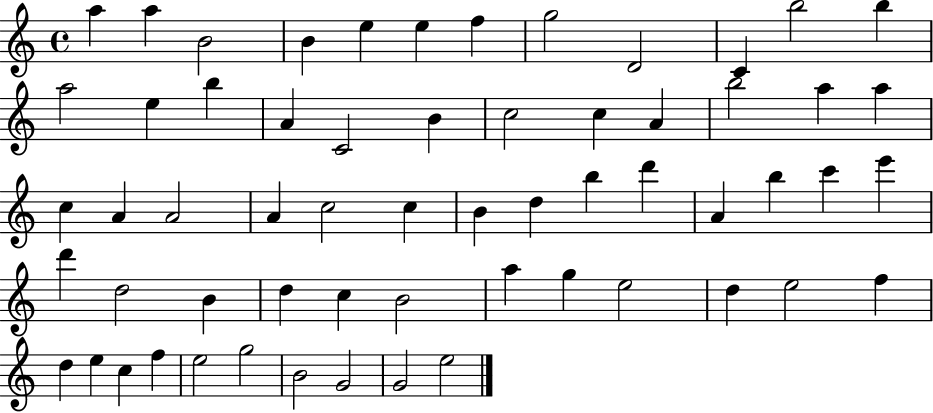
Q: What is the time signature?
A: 4/4